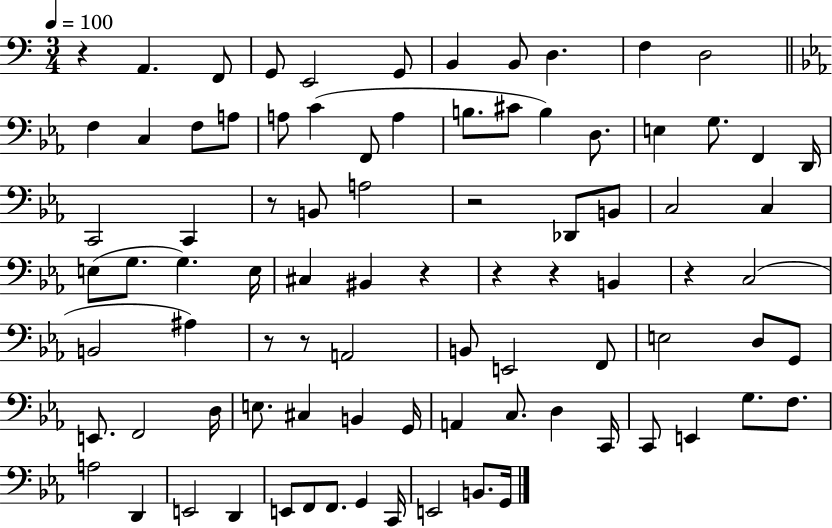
X:1
T:
M:3/4
L:1/8
Q:1/4=100
K:C clef=bass
z2 A,,3 F,, | G,, E,,4 G,, | B,,2 B,, D,3 | F,2 D,4 ||
K:Cm clef=bass
F,2 C,2 F, =A, | =A, (C2 F,, =A,2 | =B,3/2 ^C =B,2) D,3/2 | =E,2 G,3/2 F,,2 D,,/2 |
C,,4 C,,2 | z =B,, =A,4 | z4 _D,, =B,, | C,4 C,2 |
(=E, G,3/2 G,3) =E,/2 | ^C,2 ^B,,2 z2 | z2 z2 =B,,2 | z2 (C,4 |
=B,,4 ^A,2) | z z =A,,4 | =B,, =E,,4 F,, | =E,4 D, G,, |
=E,,3/2 F,,4 D,/2 | =E,3/2 ^C,2 =B,,2 G,,/2 | =A,,2 C,3/2 D,2 C,,/2 | C,, =E,,2 G,3/2 F,3/2 |
=A,4 D,,2 | =E,,4 D,,2 | =E,, F,, F,,3/2 G,,2 C,,/2 | =E,,4 =B,,3/2 G,,/2 |]